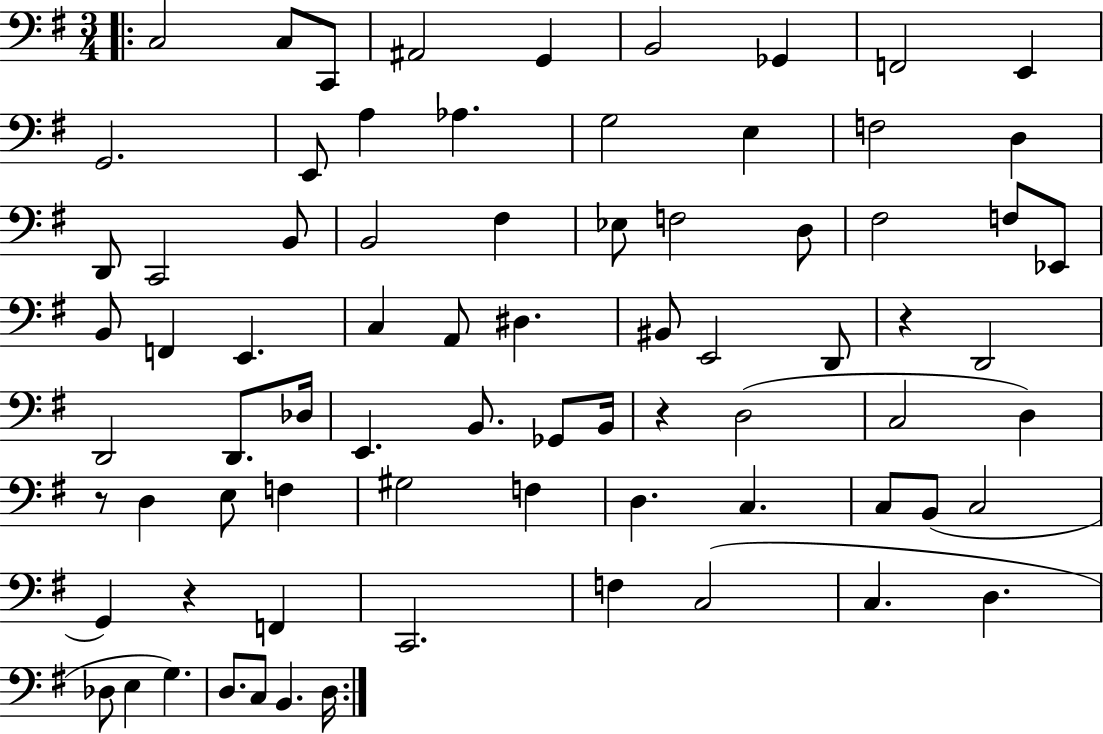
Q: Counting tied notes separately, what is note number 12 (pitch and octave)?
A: A3